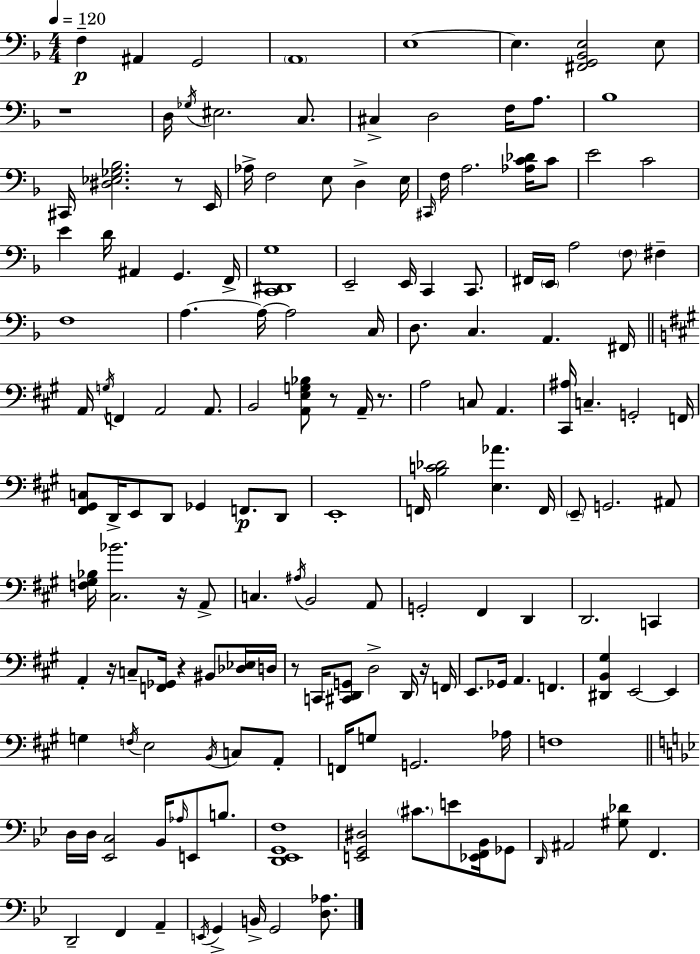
F3/q A#2/q G2/h A2/w E3/w E3/q. [F#2,G2,Bb2,E3]/h E3/e R/w D3/s {Gb3/s} E#3/h. C3/e. C#3/q D3/h F3/s A3/e. Bb3/w C#2/s [D#3,Eb3,Gb3,Bb3]/h. R/e E2/s Ab3/s F3/h E3/e D3/q E3/s {C#2/s} F3/s A3/h. [Ab3,C4,Db4]/s C4/e E4/h C4/h E4/q D4/s A#2/q G2/q. F2/s [C2,D#2,G3]/w E2/h E2/s C2/q C2/e. F#2/s E2/s A3/h F3/e F#3/q F3/w A3/q. A3/s A3/h C3/s D3/e. C3/q. A2/q. F#2/s A2/s {G3/s} F2/q A2/h A2/e. B2/h [A2,E3,G3,Bb3]/e R/e A2/s R/e. A3/h C3/e A2/q. [C#2,A#3]/s C3/q. G2/h F2/s [F#2,G#2,C3]/e D2/s E2/e D2/e Gb2/q F2/e. D2/e E2/w F2/s [B3,C4,Db4]/h [E3,Ab4]/q. F2/s E2/e G2/h. A#2/e [F3,G#3,Bb3]/s [C#3,Bb4]/h. R/s A2/e C3/q. {A#3/s} B2/h A2/e G2/h F#2/q D2/q D2/h. C2/q A2/q R/s C3/e [F2,Gb2]/s R/q B#2/e [Db3,Eb3]/s D3/s R/e C2/s [C#2,D2,G2]/e D3/h D2/s R/s F2/s E2/e. Gb2/s A2/q. F2/q. [D#2,B2,G#3]/q E2/h E2/q G3/q {F3/s} E3/h {B2/s} C3/e A2/e F2/s G3/e G2/h. Ab3/s F3/w D3/s D3/s [Eb2,C3]/h Bb2/s {Ab3/s} E2/e B3/e. [D2,Eb2,G2,F3]/w [E2,G2,D#3]/h C#4/e. E4/e [Eb2,F2,Bb2]/s Gb2/e {D2/s} A#2/h [G#3,Db4]/e F2/q. D2/h F2/q A2/q {E2/s} G2/q B2/s G2/h [D3,Ab3]/e.